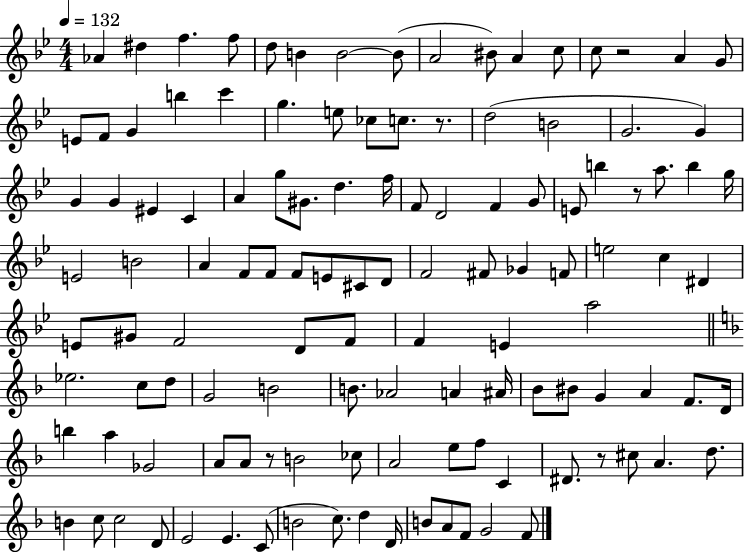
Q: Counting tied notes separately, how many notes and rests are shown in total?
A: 121